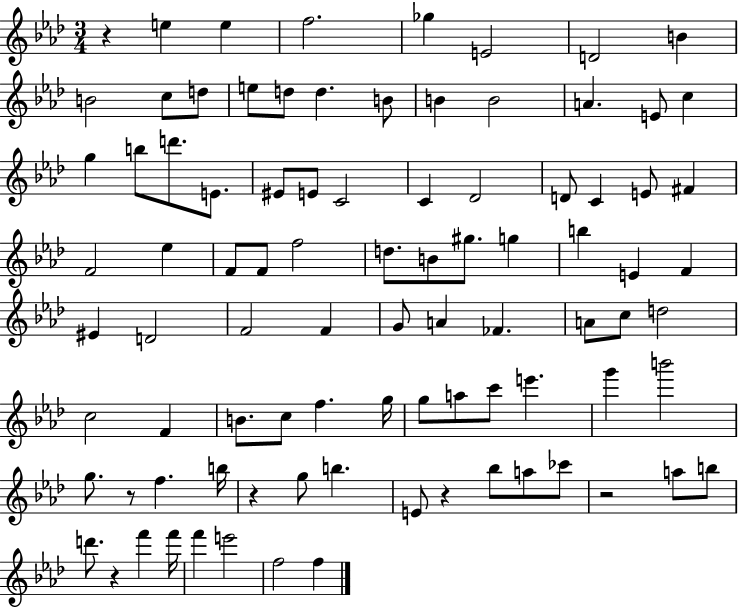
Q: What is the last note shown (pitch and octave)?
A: F5